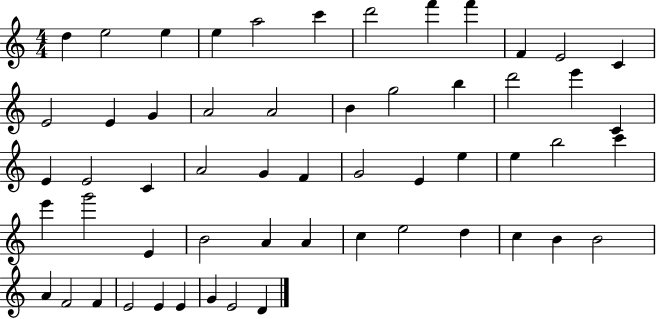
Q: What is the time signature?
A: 4/4